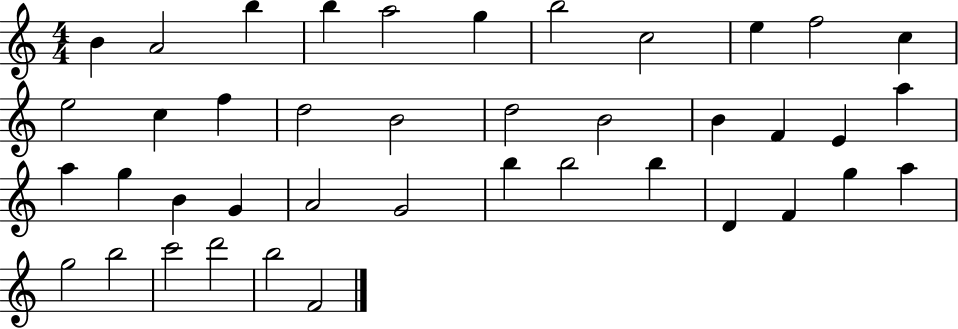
B4/q A4/h B5/q B5/q A5/h G5/q B5/h C5/h E5/q F5/h C5/q E5/h C5/q F5/q D5/h B4/h D5/h B4/h B4/q F4/q E4/q A5/q A5/q G5/q B4/q G4/q A4/h G4/h B5/q B5/h B5/q D4/q F4/q G5/q A5/q G5/h B5/h C6/h D6/h B5/h F4/h